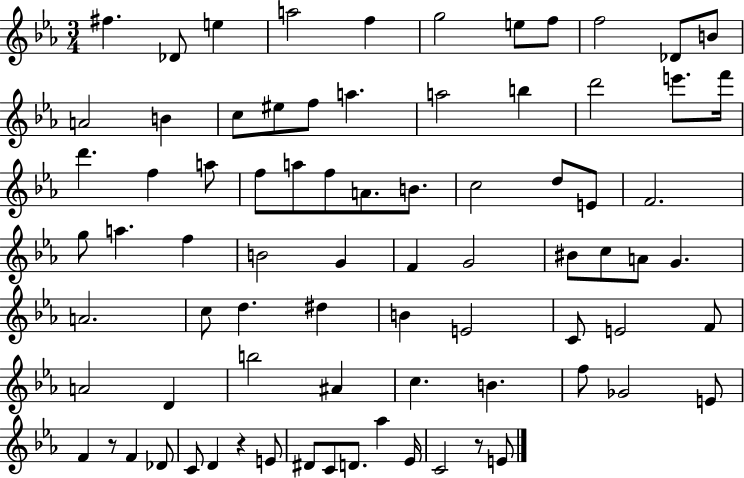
X:1
T:
M:3/4
L:1/8
K:Eb
^f3 _D =e2 | =a4 f2 | g4 =e f | f4 _D =B |
=A4 =B2 | c ^e f =a3 | =a4 =b2 | d'4 =e'3/2 f'/2 |
d'3 f2 =a | f =a f =A3/2 =B3/2 | c4 d =E | F6 |
g =a3 f2 | =B4 G2 | F2 G4 | ^B c =A G3 |
=A6 | c d3 ^d2 | =B2 =E4 | C =E4 F |
=A4 D2 | =b4 ^A2 | c3 =B3 | f _G4 =E |
F2 z F2 _D | C D2 z2 =E | ^D C =D3/2 a2 E/2 | C4 z =E |]